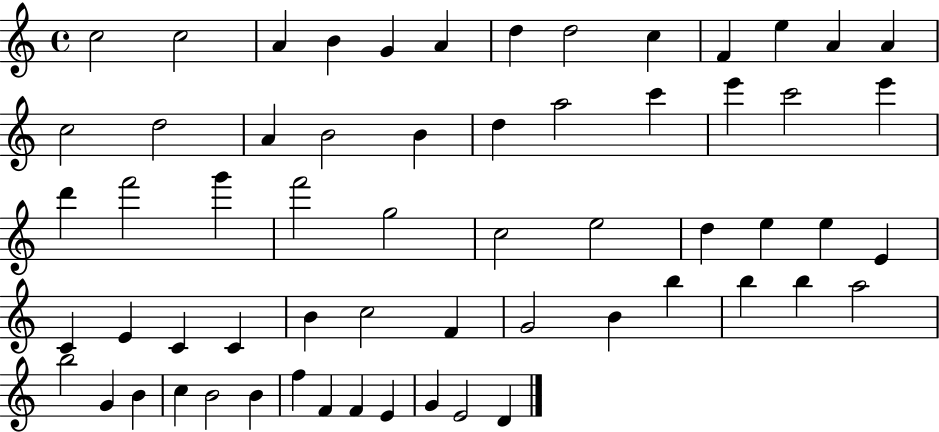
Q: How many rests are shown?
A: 0